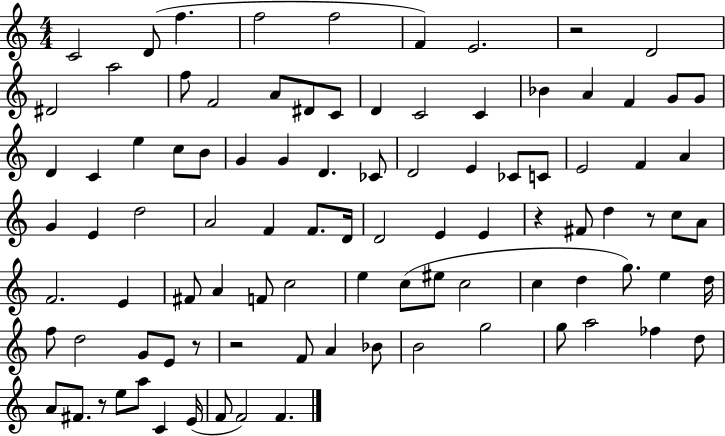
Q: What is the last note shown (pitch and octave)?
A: F4